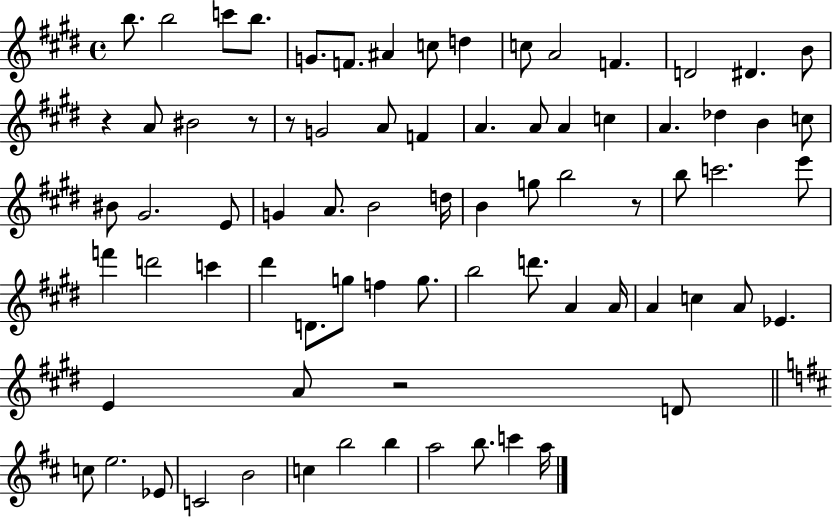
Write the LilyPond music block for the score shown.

{
  \clef treble
  \time 4/4
  \defaultTimeSignature
  \key e \major
  b''8. b''2 c'''8 b''8. | g'8. f'8. ais'4 c''8 d''4 | c''8 a'2 f'4. | d'2 dis'4. b'8 | \break r4 a'8 bis'2 r8 | r8 g'2 a'8 f'4 | a'4. a'8 a'4 c''4 | a'4. des''4 b'4 c''8 | \break bis'8 gis'2. e'8 | g'4 a'8. b'2 d''16 | b'4 g''8 b''2 r8 | b''8 c'''2. e'''8 | \break f'''4 d'''2 c'''4 | dis'''4 d'8. g''8 f''4 g''8. | b''2 d'''8. a'4 a'16 | a'4 c''4 a'8 ees'4. | \break e'4 a'8 r2 d'8 | \bar "||" \break \key b \minor c''8 e''2. ees'8 | c'2 b'2 | c''4 b''2 b''4 | a''2 b''8. c'''4 a''16 | \break \bar "|."
}